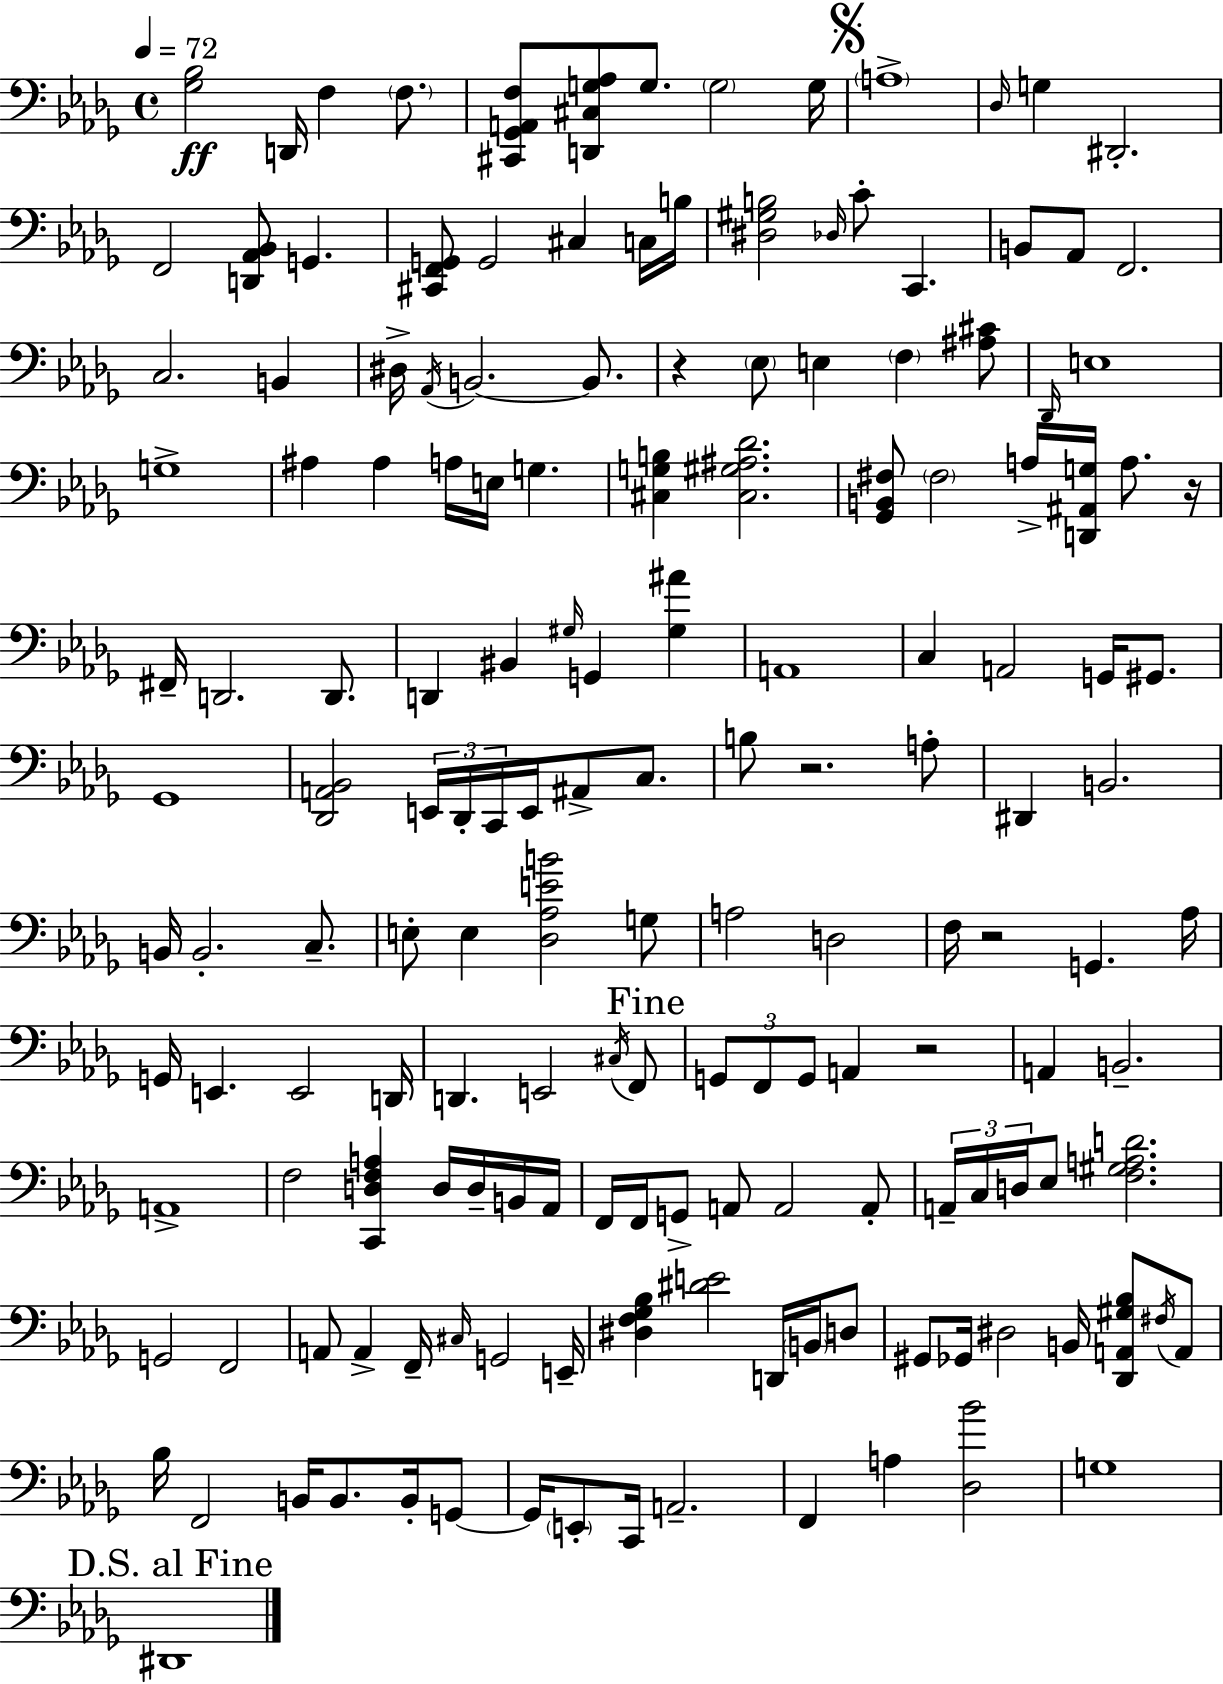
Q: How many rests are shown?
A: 5